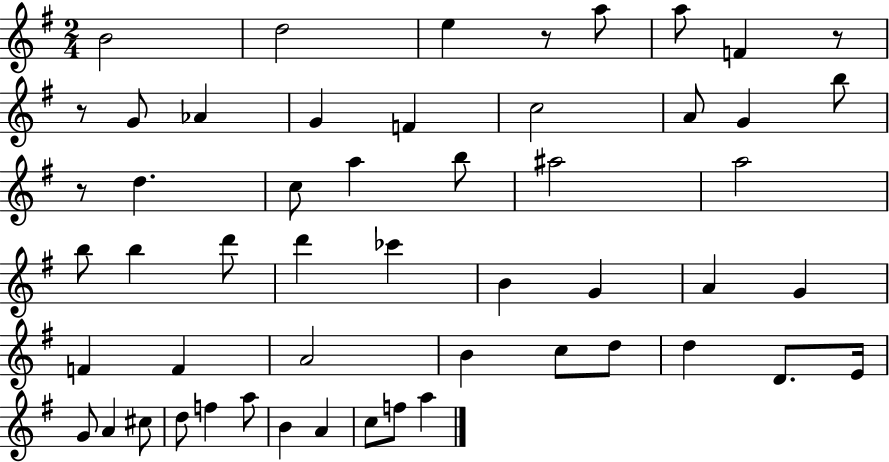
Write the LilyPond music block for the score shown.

{
  \clef treble
  \numericTimeSignature
  \time 2/4
  \key g \major
  b'2 | d''2 | e''4 r8 a''8 | a''8 f'4 r8 | \break r8 g'8 aes'4 | g'4 f'4 | c''2 | a'8 g'4 b''8 | \break r8 d''4. | c''8 a''4 b''8 | ais''2 | a''2 | \break b''8 b''4 d'''8 | d'''4 ces'''4 | b'4 g'4 | a'4 g'4 | \break f'4 f'4 | a'2 | b'4 c''8 d''8 | d''4 d'8. e'16 | \break g'8 a'4 cis''8 | d''8 f''4 a''8 | b'4 a'4 | c''8 f''8 a''4 | \break \bar "|."
}